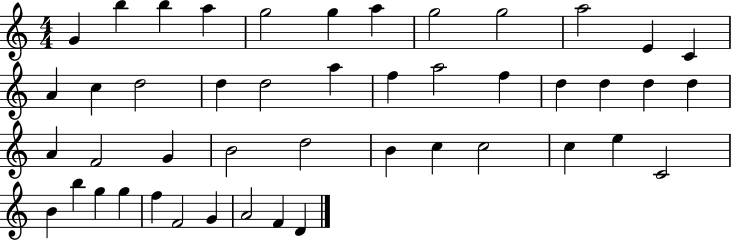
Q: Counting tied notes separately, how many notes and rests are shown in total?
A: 46